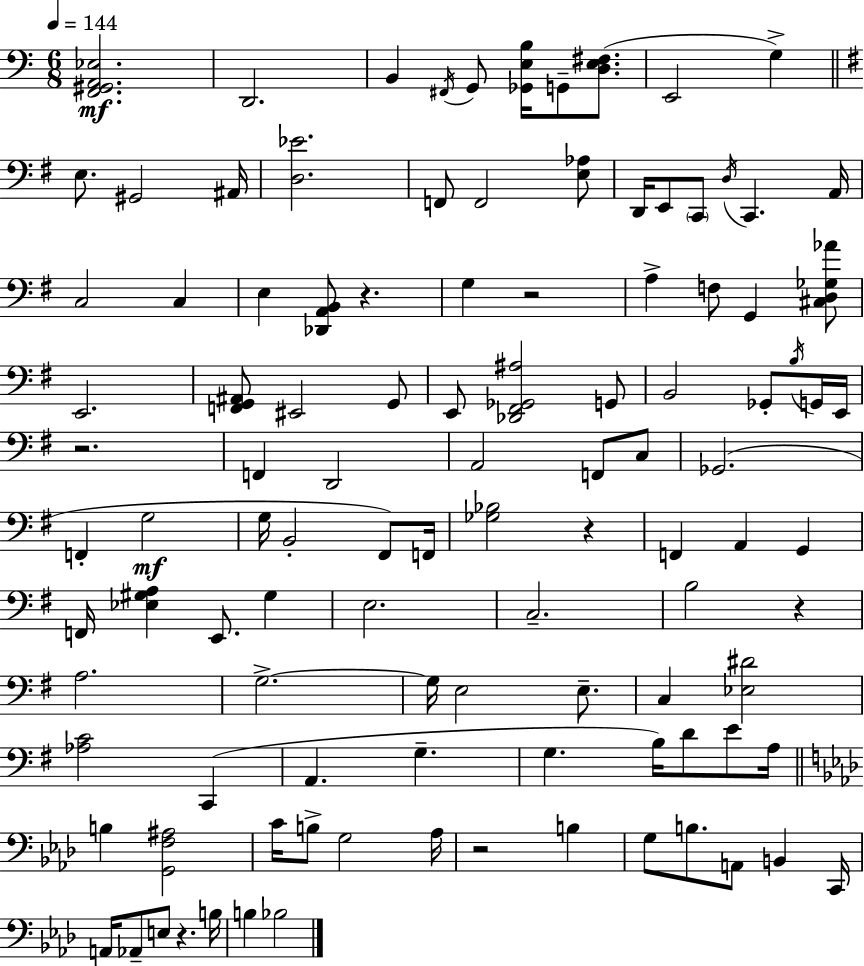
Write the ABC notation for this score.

X:1
T:
M:6/8
L:1/8
Q:1/4=144
K:Am clef=bass
!mf![F,,^G,,A,,_E,]6 | D,,6 | B,,2 {/^F,,/2} G,, [_G,,E,B,]/2 !tenuto!=G,, ([D,E,^F,]3/2 | E,,4 !accent!G,2) ||
K:G clef=bass
E,3/2 ^G,,4 ^A,,/2 | [D,_E]6 | =F,, =F,,4 [E,_A,] | D,,/2 E,, C,, {/D,/2} C,,3 A,,/2 |
C,4 C,2 | E,2 [_D,,A,,B,,] z3 | G,2 z4 | !accent!A,2 =F, G,,2 [^C,D,_G,_A] |
E,,6 | [=F,,G,,^A,,] ^E,,4 G,, | E,, [_D,,F,,_G,,^A,]4 =G,, | B,,4 ._G,, {/B,/2} =G,,/2 E,,/2 |
z6 | =F,,2 D,,4 | A,,4 =F,, C, | (_G,,6 |
.=F,,2 !mf!G,4 | G,/2 .B,,4 F,,) =F,,/2 | [_G,_B,]4 z2 | =F,,2 A,,2 G,,2 |
=F,,/2 [_E,^G,A,]2 =E,,3/2 ^G,2 | E,6 | !tenuto!C,6 | B,4 z2 |
A,6 | !accent!G,6- | G,/2 E,4 !tenuto!E,3/2 | C,2 [_E,^D]4 |
[_A,C]4 (C,,2 | A,,3 !tenuto!G,3 | G,3 B,/2) D E A,/2 ||
K:Fm clef=bass
=B,2 [G,,F,^A,]4 | C/2 !accent!=B, G,4 A,/2 | z4 =B,2 | G, =B,3/2 =A,, =B,,2 C,,/2 |
=A,,/2 !tenuto!_A,, =E, z3 =B,/2 | =B,2 _B,4 |]